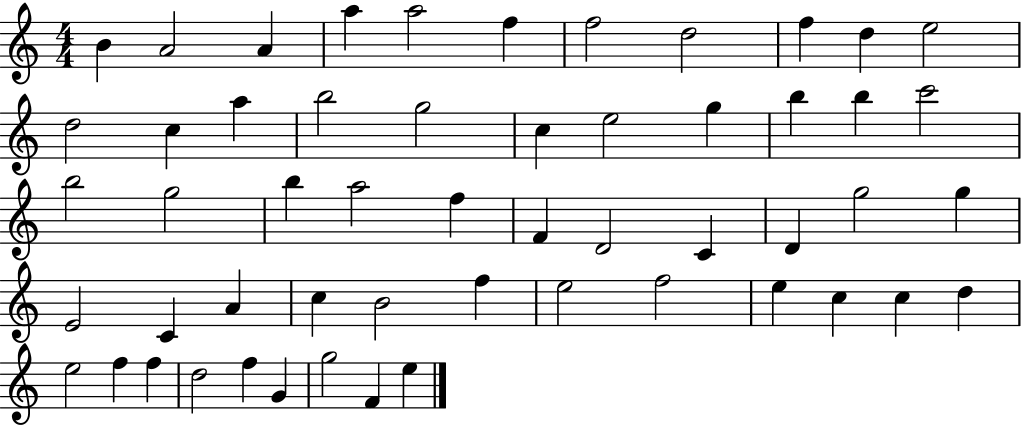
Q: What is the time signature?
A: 4/4